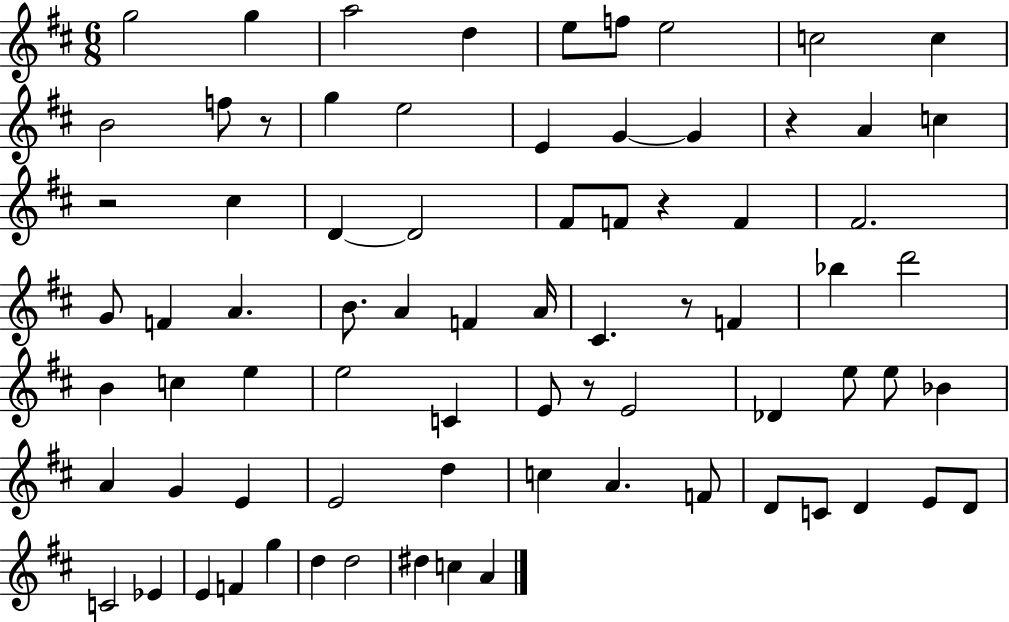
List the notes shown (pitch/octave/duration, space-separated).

G5/h G5/q A5/h D5/q E5/e F5/e E5/h C5/h C5/q B4/h F5/e R/e G5/q E5/h E4/q G4/q G4/q R/q A4/q C5/q R/h C#5/q D4/q D4/h F#4/e F4/e R/q F4/q F#4/h. G4/e F4/q A4/q. B4/e. A4/q F4/q A4/s C#4/q. R/e F4/q Bb5/q D6/h B4/q C5/q E5/q E5/h C4/q E4/e R/e E4/h Db4/q E5/e E5/e Bb4/q A4/q G4/q E4/q E4/h D5/q C5/q A4/q. F4/e D4/e C4/e D4/q E4/e D4/e C4/h Eb4/q E4/q F4/q G5/q D5/q D5/h D#5/q C5/q A4/q